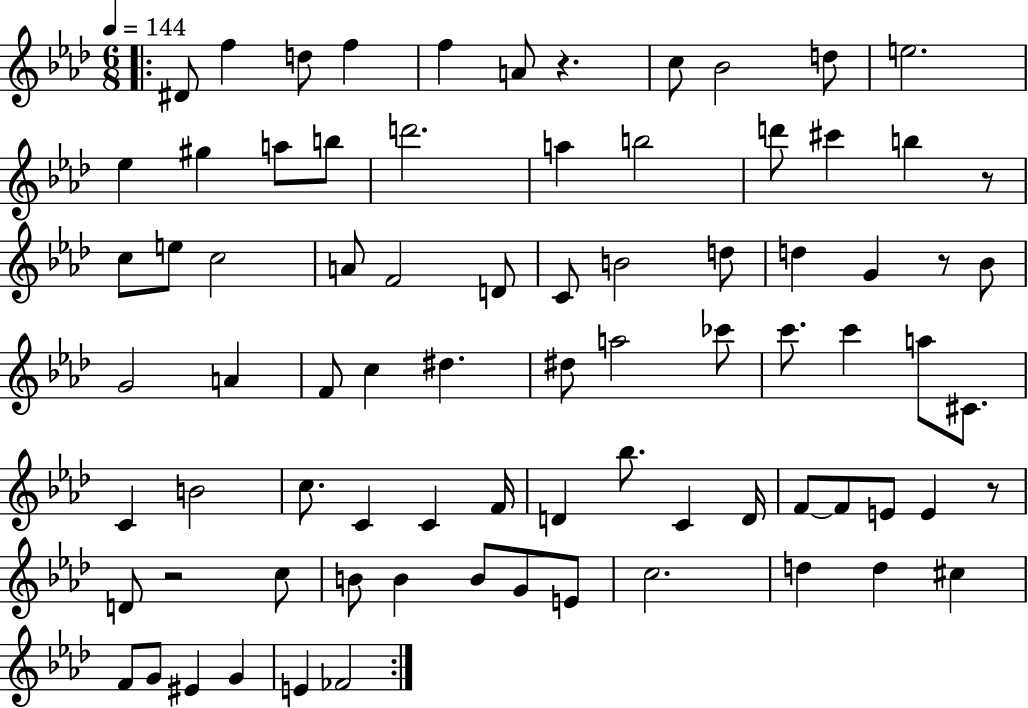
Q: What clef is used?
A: treble